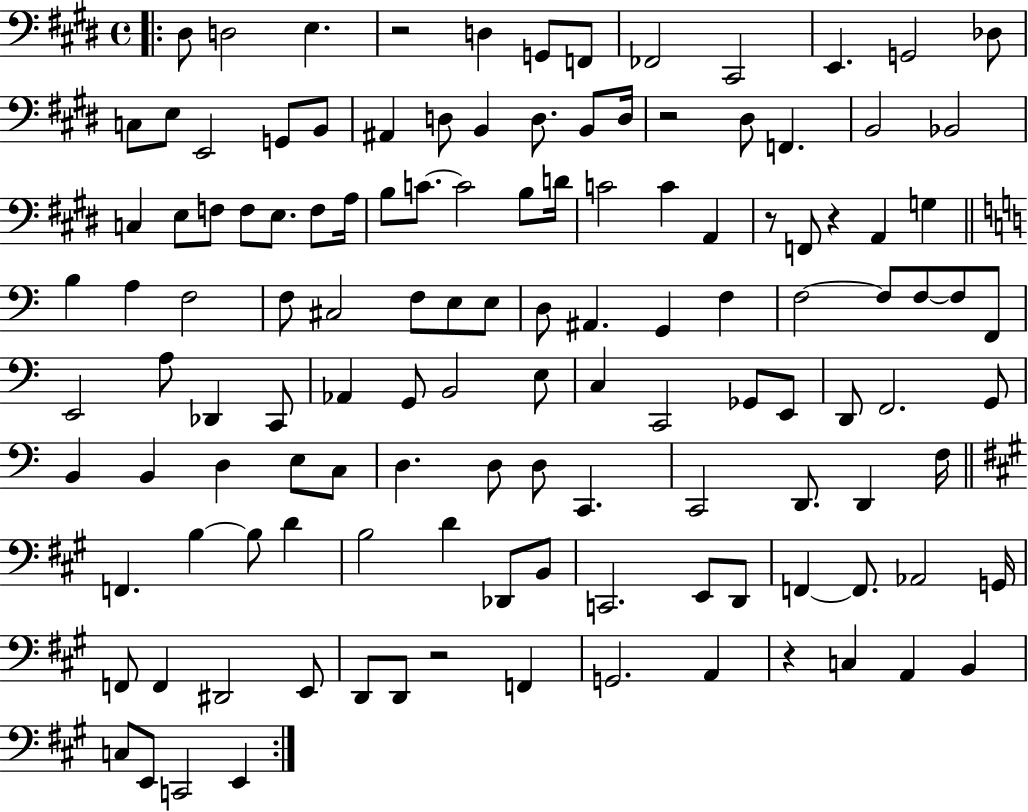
D#3/e D3/h E3/q. R/h D3/q G2/e F2/e Fb2/h C#2/h E2/q. G2/h Db3/e C3/e E3/e E2/h G2/e B2/e A#2/q D3/e B2/q D3/e. B2/e D3/s R/h D#3/e F2/q. B2/h Bb2/h C3/q E3/e F3/e F3/e E3/e. F3/e A3/s B3/e C4/e. C4/h B3/e D4/s C4/h C4/q A2/q R/e F2/e R/q A2/q G3/q B3/q A3/q F3/h F3/e C#3/h F3/e E3/e E3/e D3/e A#2/q. G2/q F3/q F3/h F3/e F3/e F3/e F2/e E2/h A3/e Db2/q C2/e Ab2/q G2/e B2/h E3/e C3/q C2/h Gb2/e E2/e D2/e F2/h. G2/e B2/q B2/q D3/q E3/e C3/e D3/q. D3/e D3/e C2/q. C2/h D2/e. D2/q F3/s F2/q. B3/q B3/e D4/q B3/h D4/q Db2/e B2/e C2/h. E2/e D2/e F2/q F2/e. Ab2/h G2/s F2/e F2/q D#2/h E2/e D2/e D2/e R/h F2/q G2/h. A2/q R/q C3/q A2/q B2/q C3/e E2/e C2/h E2/q